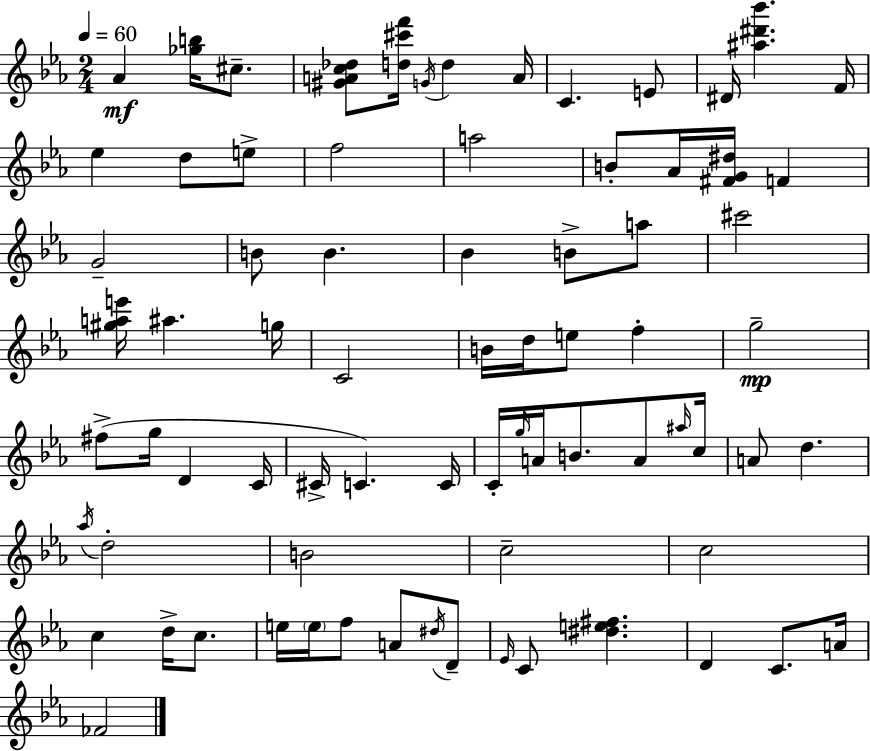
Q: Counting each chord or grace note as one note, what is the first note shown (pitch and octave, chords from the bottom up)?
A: Ab4